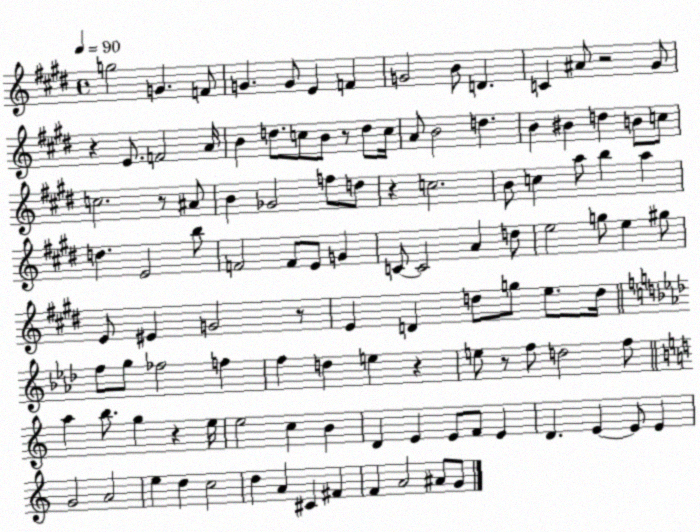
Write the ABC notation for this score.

X:1
T:
M:C
L:1/8
Q:1/4=90
K:E
=g4 =G3 =F | =G3 =G E2 =F2 | =G4 B =D3 | =C2 ^A z4 G |
z2 E3/2 =F4 A/2 | B2 =d3/2 =c B z =d =c/2 | A B4 =d3 | B2 ^B2 =d2 =B =c |
=c6 z ^A | B2 _G4 =f =d | z2 =c6 | B =c2 a b2 a2 |
=d3 E4 b | =F4 =F E =G2 | =C- =C4 A2 =d | e4 =g e2 ^g |
E ^E2 =G4 z | E2 =D2 =d =g e3/2 =d/2 ||
K:Ab
f g _f4 =f2 | f2 =d2 =e2 z2 | =e z f =d4 f ||
K:C
a2 b3/2 g2 z2 e/2 | e4 c2 B2 | D2 E2 E F E2 | D3 E2- E E2 |
G4 A4 | e2 d2 c4 | d2 A2 ^C2 ^F2 | F2 A4 ^A G |]